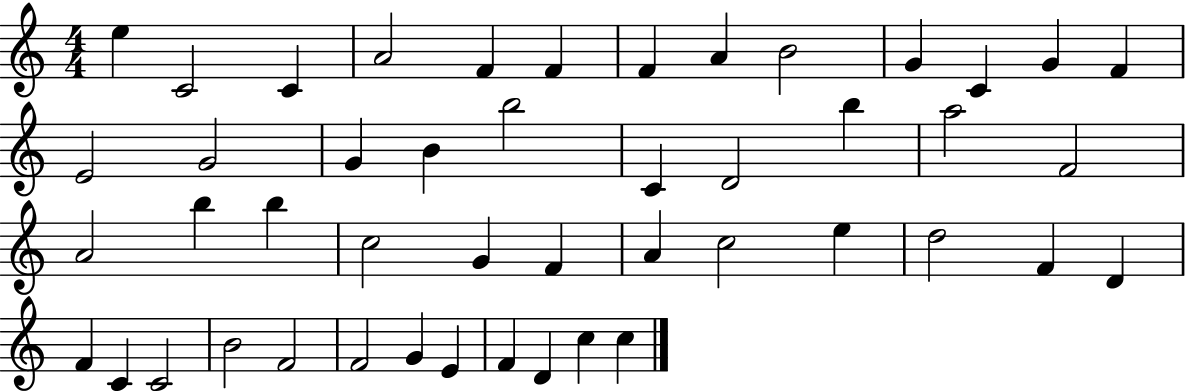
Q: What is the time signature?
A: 4/4